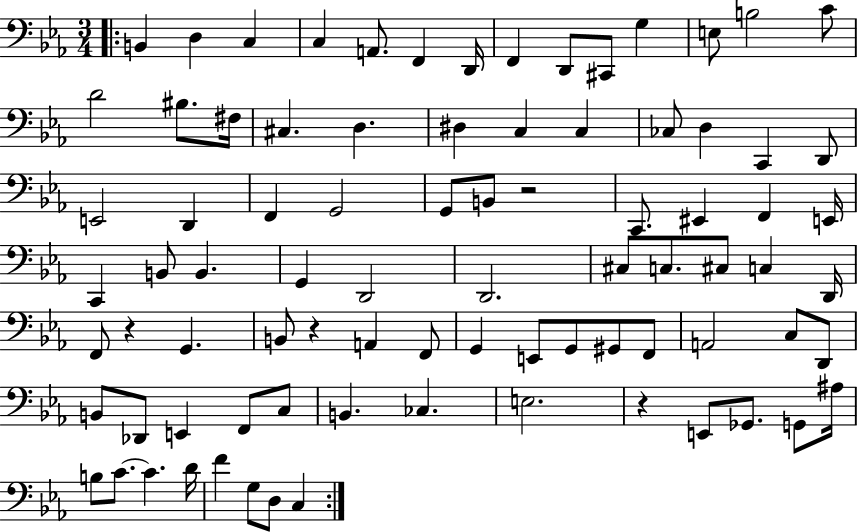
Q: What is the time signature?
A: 3/4